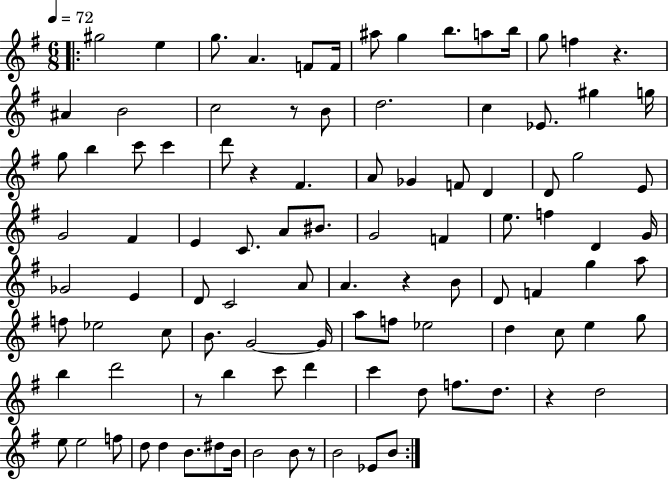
G#5/h E5/q G5/e. A4/q. F4/e F4/s A#5/e G5/q B5/e. A5/e B5/s G5/e F5/q R/q. A#4/q B4/h C5/h R/e B4/e D5/h. C5/q Eb4/e. G#5/q G5/s G5/e B5/q C6/e C6/q D6/e R/q F#4/q. A4/e Gb4/q F4/e D4/q D4/e G5/h E4/e G4/h F#4/q E4/q C4/e. A4/e B#4/e. G4/h F4/q E5/e. F5/q D4/q G4/s Gb4/h E4/q D4/e C4/h A4/e A4/q. R/q B4/e D4/e F4/q G5/q A5/e F5/e Eb5/h C5/e B4/e. G4/h G4/s A5/e F5/e Eb5/h D5/q C5/e E5/q G5/e B5/q D6/h R/e B5/q C6/e D6/q C6/q D5/e F5/e. D5/e. R/q D5/h E5/e E5/h F5/e D5/e D5/q B4/e. D#5/e B4/s B4/h B4/e R/e B4/h Eb4/e B4/e